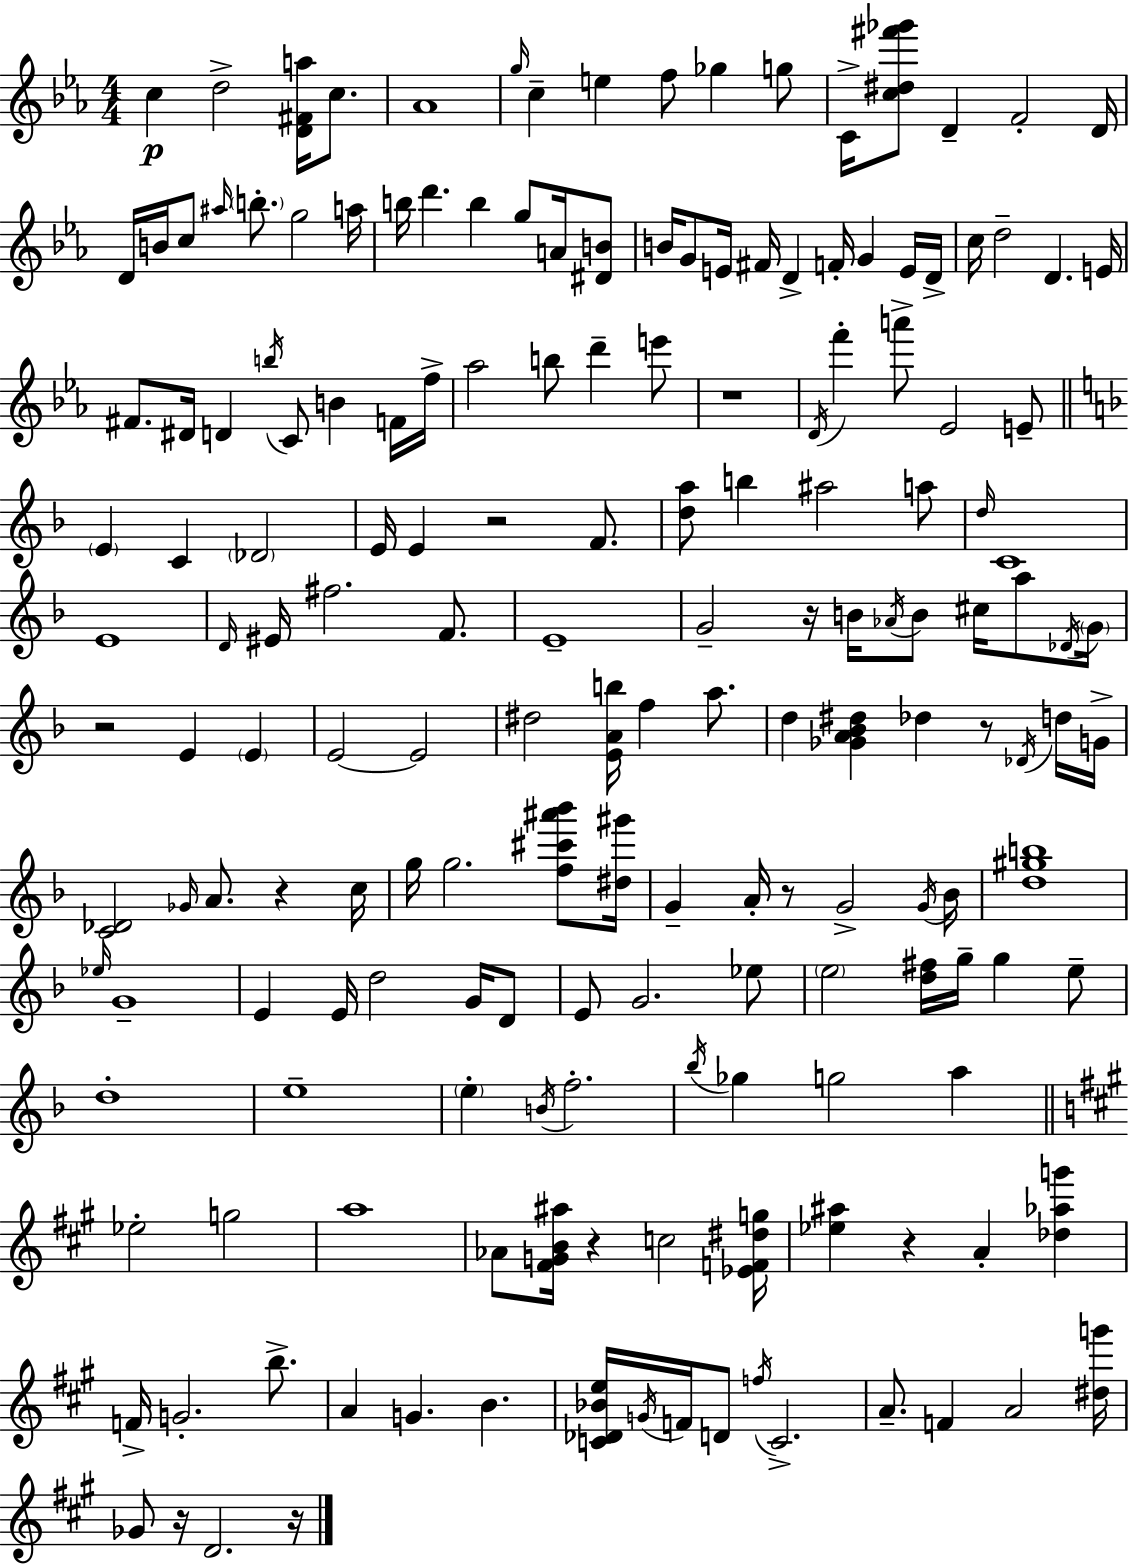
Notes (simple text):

C5/q D5/h [D4,F#4,A5]/s C5/e. Ab4/w {G5/s} C5/q E5/q F5/e Gb5/q G5/e C4/s [C5,D#5,F#6,Gb6]/e D4/q F4/h D4/s D4/s B4/s C5/e {A#5/s} B5/e. G5/h A5/s B5/s D6/q. B5/q G5/e A4/s [D#4,B4]/e B4/s G4/e E4/s F#4/s D4/q F4/s G4/q E4/s D4/s C5/s D5/h D4/q. E4/s F#4/e. D#4/s D4/q {B5/s} C4/e B4/q F4/s F5/s Ab5/h B5/e D6/q E6/e R/w {D4/s} F6/q A6/e Eb4/h E4/e E4/q C4/q Db4/h E4/s E4/q R/h F4/e. [D5,A5]/e B5/q A#5/h A5/e {D5/s} C4/w E4/w {D4/s} E#4/s F#5/h. F4/e. E4/w G4/h R/s B4/s {Ab4/s} B4/e C#5/s A5/e {Db4/s} G4/s R/h E4/q E4/q E4/h E4/h D#5/h [E4,A4,B5]/s F5/q A5/e. D5/q [Gb4,A4,Bb4,D#5]/q Db5/q R/e {Db4/s} D5/s G4/s [C4,Db4]/h {Gb4/s} A4/e. R/q C5/s G5/s G5/h. [F5,C#6,A#6,Bb6]/e [D#5,G#6]/s G4/q A4/s R/e G4/h {G4/s} Bb4/s [D5,G#5,B5]/w {Eb5/s} G4/w E4/q E4/s D5/h G4/s D4/e E4/e G4/h. Eb5/e E5/h [D5,F#5]/s G5/s G5/q E5/e D5/w E5/w E5/q {B4/s} F5/h. {Bb5/s} Gb5/q G5/h A5/q Eb5/h G5/h A5/w Ab4/e [F#4,G4,B4,A#5]/s R/q C5/h [Eb4,F4,D#5,G5]/s [Eb5,A#5]/q R/q A4/q [Db5,Ab5,G6]/q F4/s G4/h. B5/e. A4/q G4/q. B4/q. [C4,Db4,Bb4,E5]/s {G4/s} F4/s D4/e {F5/s} C4/h. A4/e. F4/q A4/h [D#5,G6]/s Gb4/e R/s D4/h. R/s